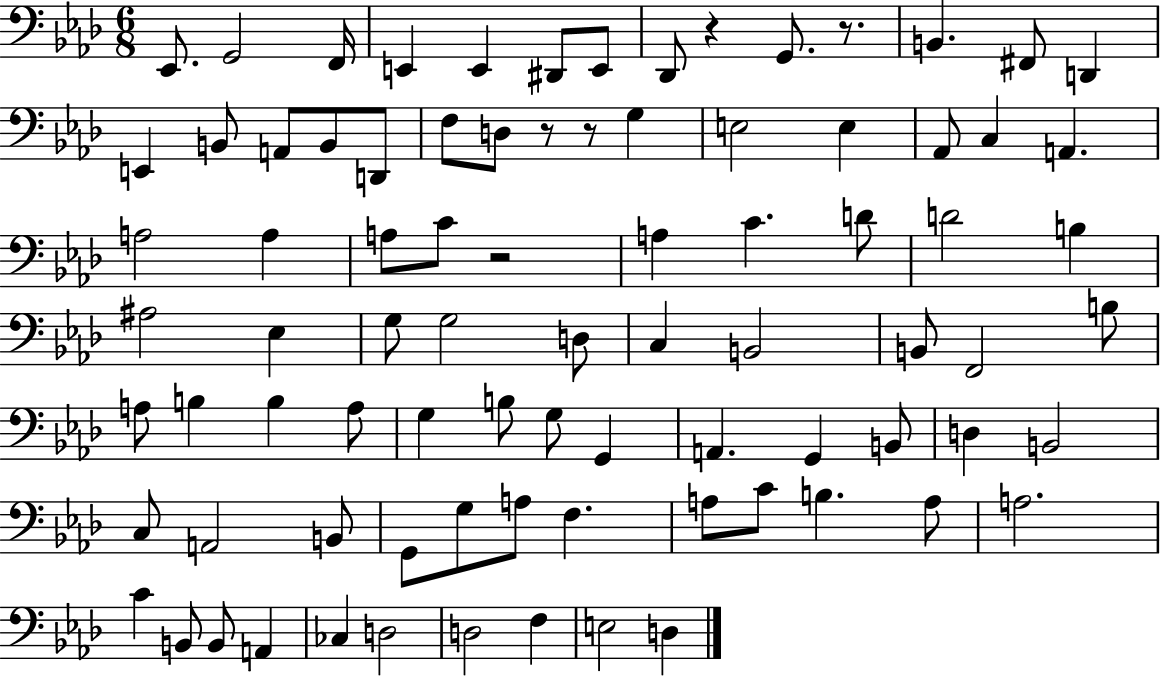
X:1
T:
M:6/8
L:1/8
K:Ab clef=bass
E,,3/2 G,,4 F,,/2 | =E,,2 =E,,2 ^D,, =E,, | D,, z2 G,,3/2 z3/2 | =B,,3 ^F,, =D,,2 |
=E,,2 =B,, =A,, =B,, =D,, | F, =D, z z G,2 | =E,4 =E,2 | A,, C,2 =A,,3 |
=A,4 =A,2 | =A, C z4 | =A,2 C3 =D | =D4 =B,2 |
^A,4 E,2 | G, G,4 =D, | C,2 =B,,4 | =B,, F,,4 =B, |
=A, =B,2 =B,2 =A, | G,2 =B, G, G,,2 | =A,,3 G,,2 =B,, | =D,2 =B,,4 |
C, =A,,4 =B,, | G,, G, =A, F,3 | =A, C =B,3 =A, | =A,6 |
C2 =B,, =B,, =A,,2 | _C,2 =D,4 | =D,4 F,2 | =E,4 =D,2 |]